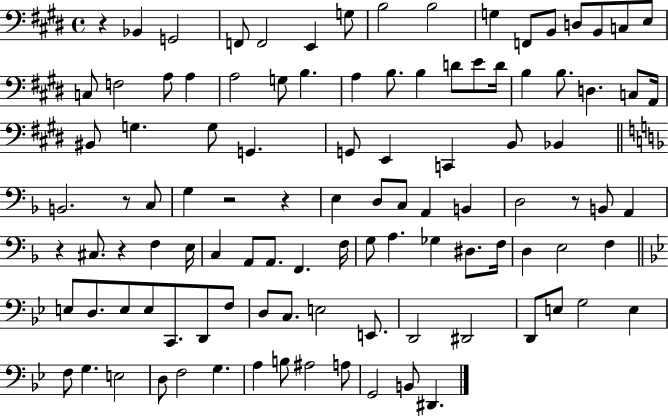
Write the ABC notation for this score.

X:1
T:
M:C
L:1/8
K:E clef=bass
z2 _B,,2 =G,,4 | =F,, =F,,4 E,,2 =G, | B,4 B,4 | =G,2 =F,, B,, =D, B,, =C, E, |
=C, =F,4 A, A,2 | A,4 =G, B,3 | A,2 B,3/2 B,2 =D E =D/2 | B,2 B,3/2 =D,3 =C, A,,/2 |
^B,, =G,3 =G, =G,,3 | =G,, E,,2 =C,,2 B,, _B,,2 ||
K:F clef=bass
=B,,6 z C, | G,2 z4 z2 | E,2 D, C, A,,2 =B,,2 | D,4 z =B,, A,,2 |
z2 ^C,3/2 z2 F,2 E,/2 | C,2 A,, A,,3/2 F,,3 F,/2 | G, A,3 _G,2 ^D,3/2 F,/2 | D,2 E,4 F,2 ||
K:Bb clef=bass
=E, D,3/2 =E, =E, C,,3/2 D,, F, | D, C,3/2 =E,4 =E,,3/2 | D,,4 ^D,,4 | D,, =E, G,4 =E,2 |
F, G,3 =E,4 | D, F,4 G,3 | A,2 =B, ^A,4 =A, | G,,4 =B,, ^D,,3 |]